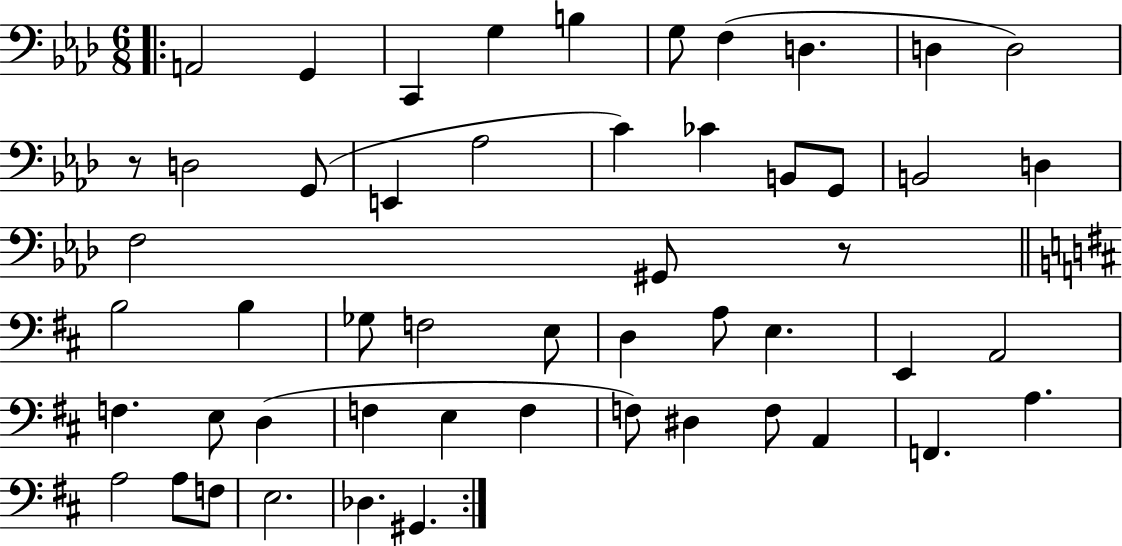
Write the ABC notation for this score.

X:1
T:
M:6/8
L:1/8
K:Ab clef=bass
|: =A,,4 G,,2 | C,,2 G,2 =B,2 | G, (F,2 =D,3 | =D,2 =D,4) |
z =D,4 (G,, | =E,,2 A,4 | C2) _C2 =B,, G,, | =B,,4 =D,2 |
F,4 ^G,, z ||
K:Bm clef=bass
B,4 B,2 | _G, =F,4 E, | D,2 A, E,3 | E,,2 A,,4 |
=F,3 E, (D,2 | =F,2 E,2 =F,2 | =F,) ^D,2 =F, A,,2 | =F,,3 A,3 |
A,4 A, =F, | E,6 | _D,3 ^G,,3 :|